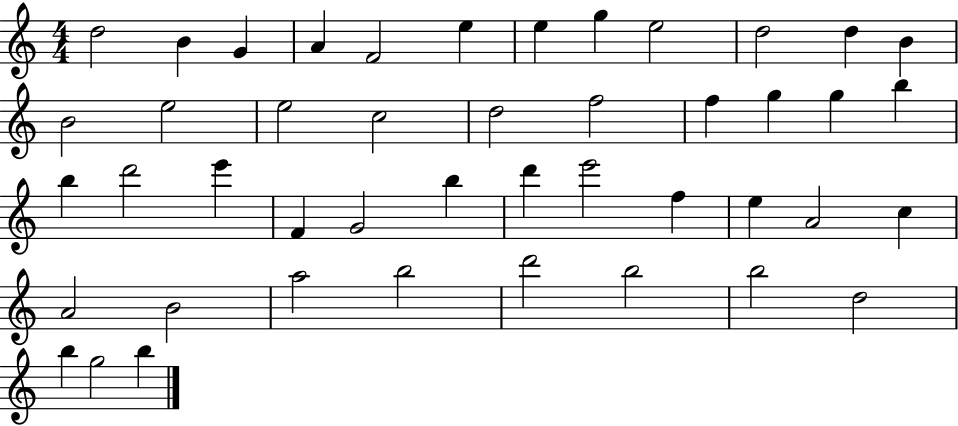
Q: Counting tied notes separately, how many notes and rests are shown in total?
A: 45